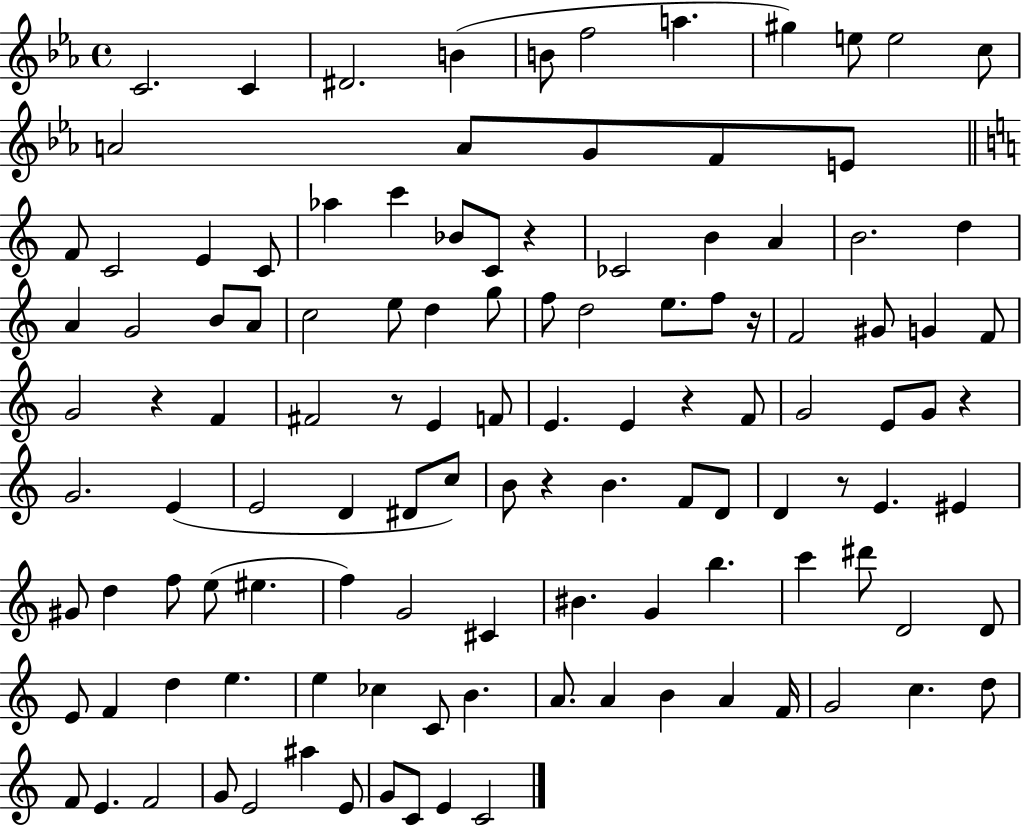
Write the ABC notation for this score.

X:1
T:
M:C
L:1/8
K:Eb
C6 C2 | ^D6 (=B2 | =B f4 =a3 | ^g2) =e =e4 c |
=A4 =A G F =E ||
K:C
F C4 E2 C | _a2 c'2 _B C z2 | _C4 B2 A2 | B6 d2 |
A2 G4 B A | c4 e d2 g | f d4 e3/2 f z/2 | F4 ^G =G2 F |
G4 z2 F2 | ^F4 z E2 =F | E3 E2 z2 F | G4 E G z2 |
G6 (E2 | E4 D2 ^D c) | B z2 B3 F D | D2 z E3 ^E2 |
^G d2 f (e ^e3 | f2) G4 ^C2 | ^B3 G2 =b3 | c'2 ^d' =D4 =D |
E F2 d2 e3 | e2 _c2 =C B3 | A3/2 A2 B2 A2 F/2 | G4 c3 d |
F E3 F4 | G E4 ^a2 E | G C E2 C4 |]